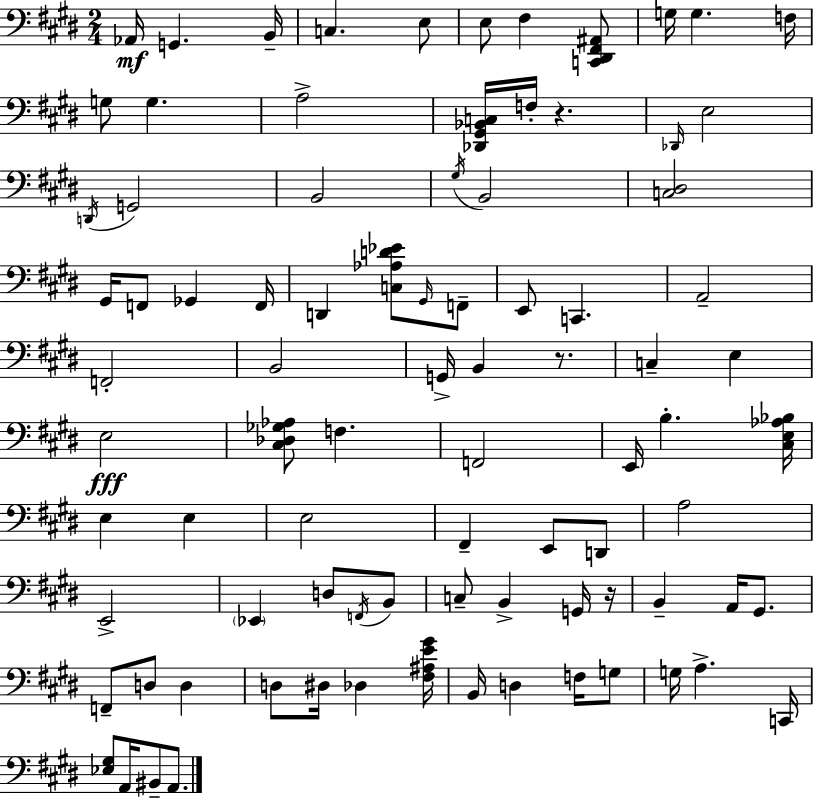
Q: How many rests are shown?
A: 3